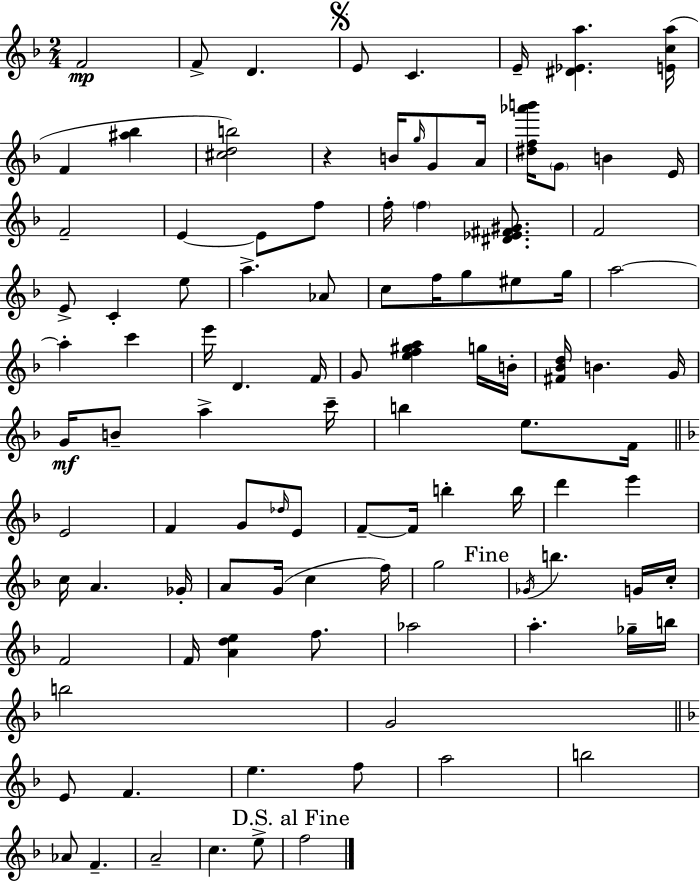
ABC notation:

X:1
T:
M:2/4
L:1/8
K:Dm
!mp!F4 | !accent!F D3 !segno!| E C3 | !tenuto!E/2 [^D_Ea]3 ([=Eca]/2 |
F2 [^ab]2 | [^cd=b]4) | z2 =B/2 {g/2} G A/2 | [^df_a'=b']/2 G =B2 E/2 |
!tenuto!F4 | E2- E f | .f/2 f2 [^D_E^F^G]3/2 | F4 |
!accent!E .C2 e | !accent!a3 _A | c f/2 g ^e g/2 | a4- |
.a2 c'2 | e'/2 D3 F/2 | G [ef^ga]2 =g/2 .=B/2 | [^FBd]/2 =B3 G/2 |
!mf!G/2 !tenuto!=B !accent!a2 !tenuto!c'/2 | =b2 e3/2 F/2 ||
K:F
E4 | F2 G {_d/2} E | !tenuto!F- F/2 .=b2 =b/2 | d'2 e'2 |
c/2 A3 ._G/2 | A (G/2 c2 f/2) | g4 "^Fine"| {/_G/2} =b3 =G/2 .c/2 |
F4 | F/2 [Ade]2 f3/2 | _a4 | .a3 !tenuto!_g/2 =b/2 |
=b4 | G4 ||
K:F
E F3 | e3 f | a4 | =b4 |
_A !tenuto!F3 | !tenuto!A4 | c3 !accent!e | f4 "^D.S. al Fine"|]